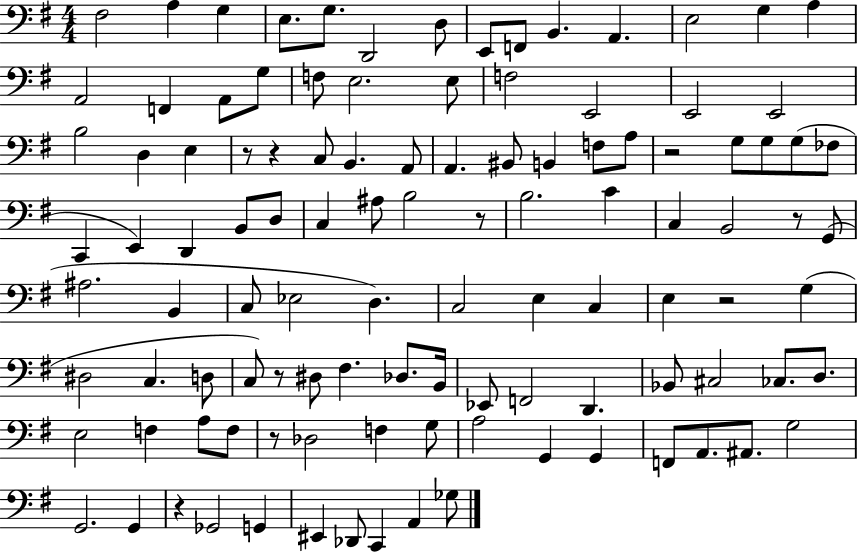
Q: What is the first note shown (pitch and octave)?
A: F#3